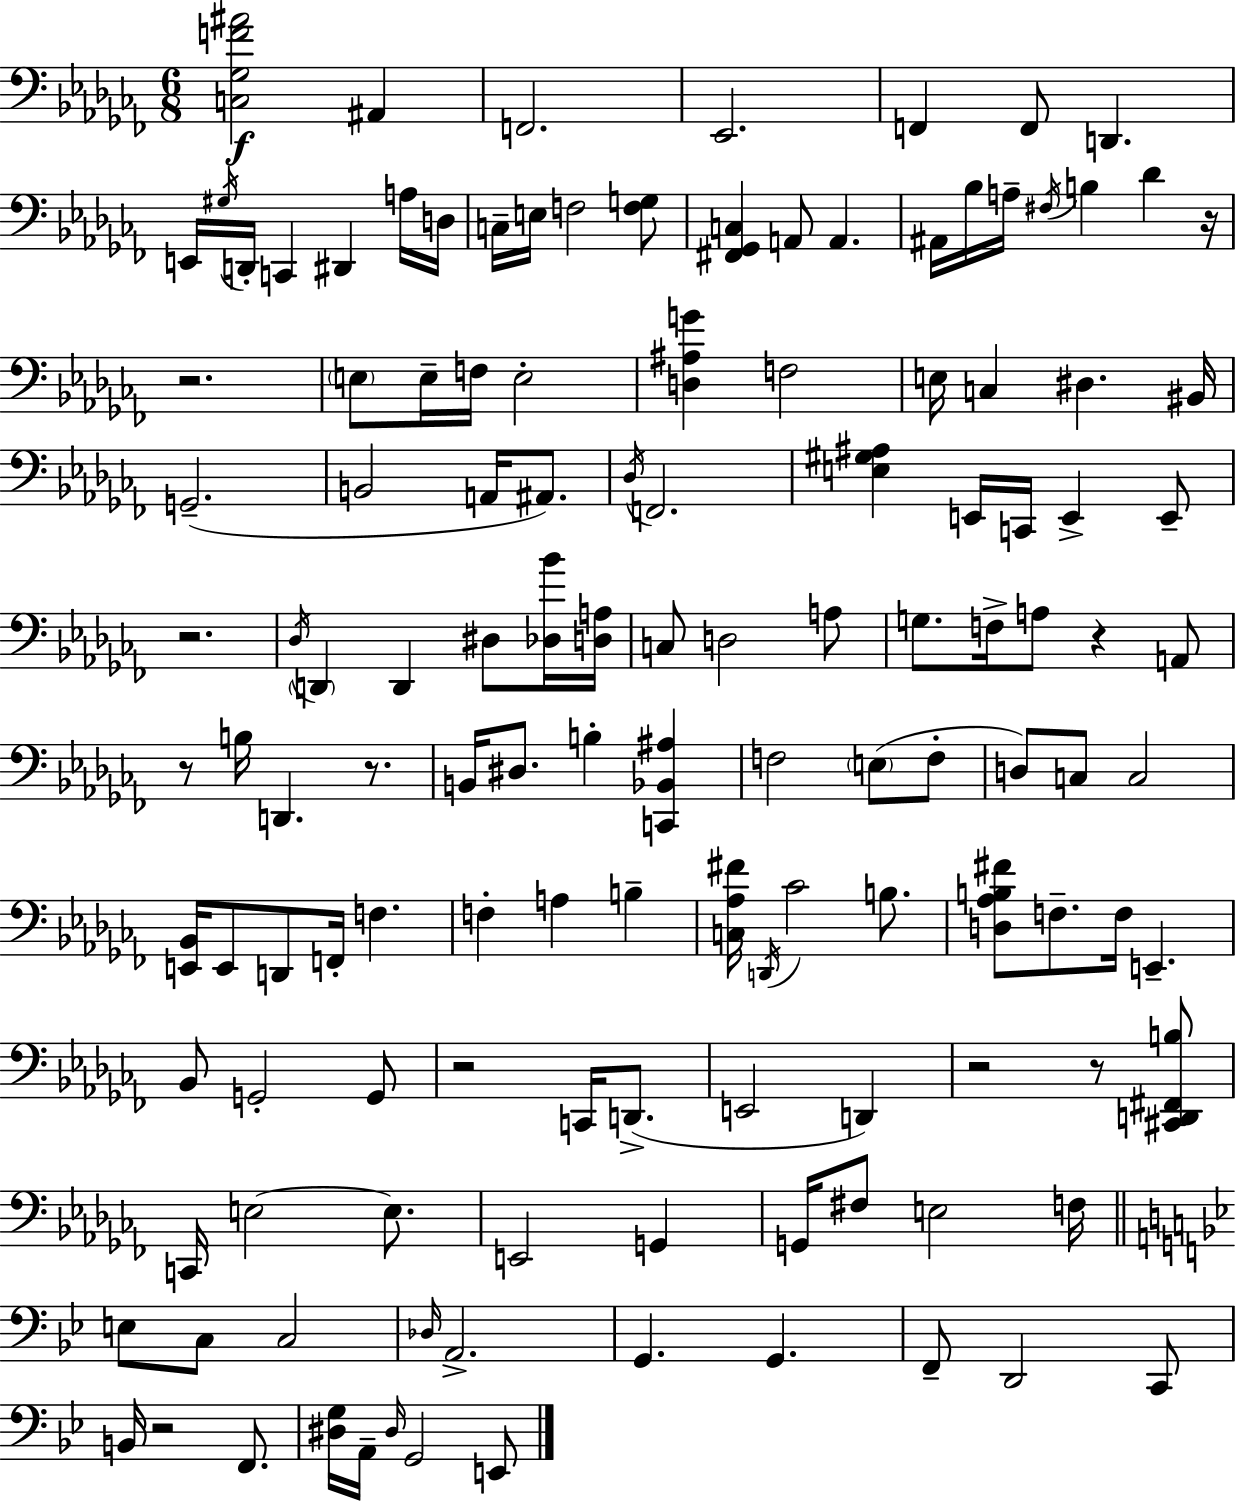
{
  \clef bass
  \numericTimeSignature
  \time 6/8
  \key aes \minor
  <c ges f' ais'>2\f ais,4 | f,2. | ees,2. | f,4 f,8 d,4. | \break e,16 \acciaccatura { gis16 } d,16-. c,4 dis,4 a16 d16 | c16-- e16 f2 <f g>8 | <fis, ges, c>4 a,8 a,4. | ais,16 bes16 a16-- \acciaccatura { fis16 } b4 des'4 r16 | \break r2. | \parenthesize e8 e16-- f16 e2-. | <d ais g'>4 f2 | e16 c4 dis4. bis,16 | \break g,2.--( | b,2 a,16 ais,8.) | \acciaccatura { des16 } f,2. | <e gis ais>4 e,16 c,16 e,4-> e,8-- | \break r2. | \acciaccatura { des16 } \parenthesize d,4 d,4 dis8 <des bes'>16 <d a>16 | c8 d2 a8 | g8. f16-> a8 r4 a,8 | \break r8 b16 d,4. r8. | b,16 dis8. b4-. <c, bes, ais>4 | f2 \parenthesize e8( f8-. | d8) c8 c2 | \break <e, bes,>16 e,8 d,8 f,16-. f4. | f4-. a4 b4-- | <c aes fis'>16 \acciaccatura { d,16 } ces'2 b8. | <d aes b fis'>8 f8.-- f16 e,4.-- | \break bes,8 g,2-. g,8 | r2 c,16 d,8.->( | e,2 d,4) | r2 r8 <cis, d, fis, b>8 | \break c,16 e2~ e8. | e,2 g,4 | g,16 fis8 e2 f16 | \bar "||" \break \key bes \major e8 c8 c2 | \grace { des16 } a,2.-> | g,4. g,4. | f,8-- d,2 c,8 | \break b,16 r2 f,8. | <dis g>16 a,16-- \grace { dis16 } g,2 e,8 | \bar "|."
}